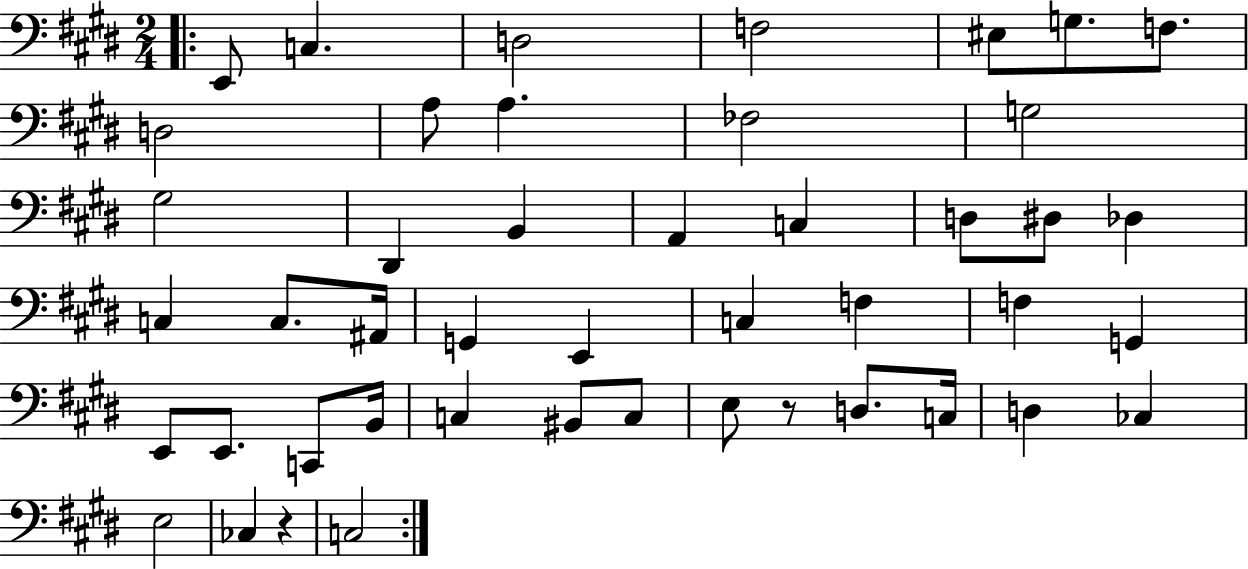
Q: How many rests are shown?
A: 2